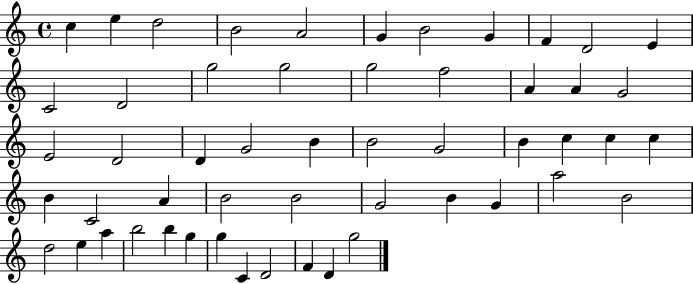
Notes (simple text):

C5/q E5/q D5/h B4/h A4/h G4/q B4/h G4/q F4/q D4/h E4/q C4/h D4/h G5/h G5/h G5/h F5/h A4/q A4/q G4/h E4/h D4/h D4/q G4/h B4/q B4/h G4/h B4/q C5/q C5/q C5/q B4/q C4/h A4/q B4/h B4/h G4/h B4/q G4/q A5/h B4/h D5/h E5/q A5/q B5/h B5/q G5/q G5/q C4/q D4/h F4/q D4/q G5/h